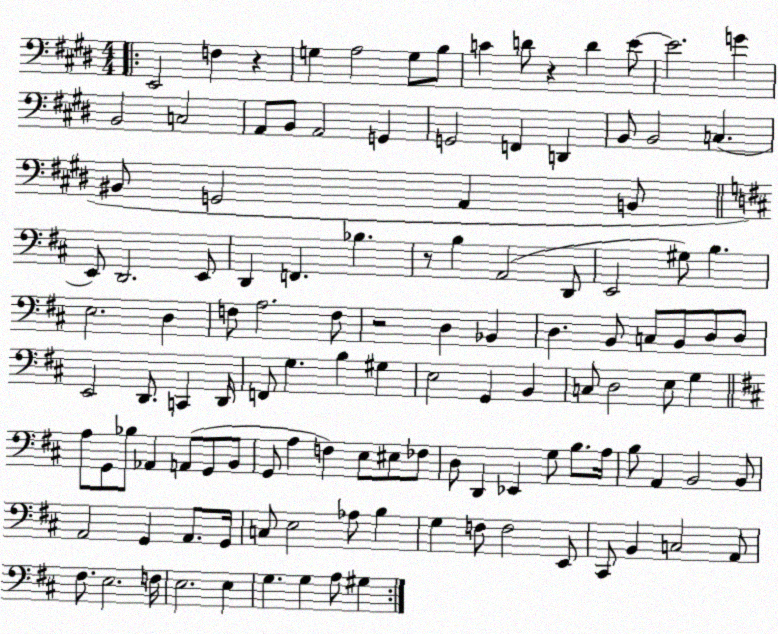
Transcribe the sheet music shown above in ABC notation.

X:1
T:
M:4/4
L:1/8
K:E clef=bass
|: E,,4 =F,2 z2 | =G,2 A,4 =G, B, | =C2 =D z2 =D2 E- | E6 =G2 |
B,,4 =C,4 | A,, B,, A,,4 =G,,2 | =G,,4 =F,,2 =D,,2 | B,, B,,4 (=C,3 |
^B,, =G,,4 A,,2 =B,, ||
K:Bm clef=bass
E,,) D,,6 E,, | D,,2 =F,,3 _B,3 | z B,2 (A,,4 D,, | E,,4 ^G,) B,3 |
E,6 D,2 | =F, A,6 =F, | z4 D,2 _B,,2 | D,3 B,, =C, B,, D, D, |
E,,4 D,,3/2 =C,,2 D,,/2 | =F,, G,3 B,2 ^G,2 | E,4 G,,2 B,,2 | =C, D,4 E, G,2 ||
K:D clef=bass
A, G,, _B, _A,,2 (=A,, G,, =B,, | G,, A,2 =F,2) E, ^E, _F, | D, D,,2 _E,,2 G, B,3/2 A,/2 | B, A,,2 B,,4 B,, |
A,,4 G,,2 A,,3/2 G,,/2 | =C, E,4 _A, B,2 | G,2 =F, =F,4 E,, | C,, B,,2 =C,4 A,, |
F,3/2 E,6 =F,/2 | E,6 E,2 | G,3 G,2 A, ^G,2 :|